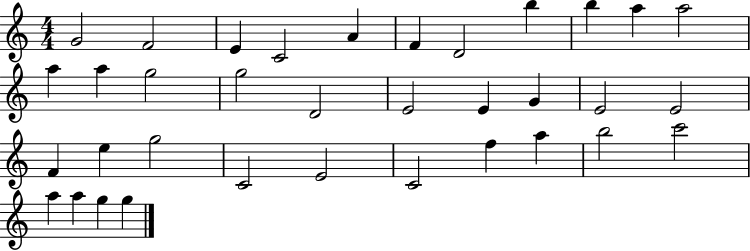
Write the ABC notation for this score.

X:1
T:
M:4/4
L:1/8
K:C
G4 F4 | E2 C4 A2 | F2 D4 b2 | b2 a2 a4 |
a2 a2 g4 | g4 D4 | E4 E2 G2 | E4 E4 |
F2 e2 g4 | C4 E4 | C4 f2 a2 | b4 c'4 |
a2 a2 g2 g2 |]